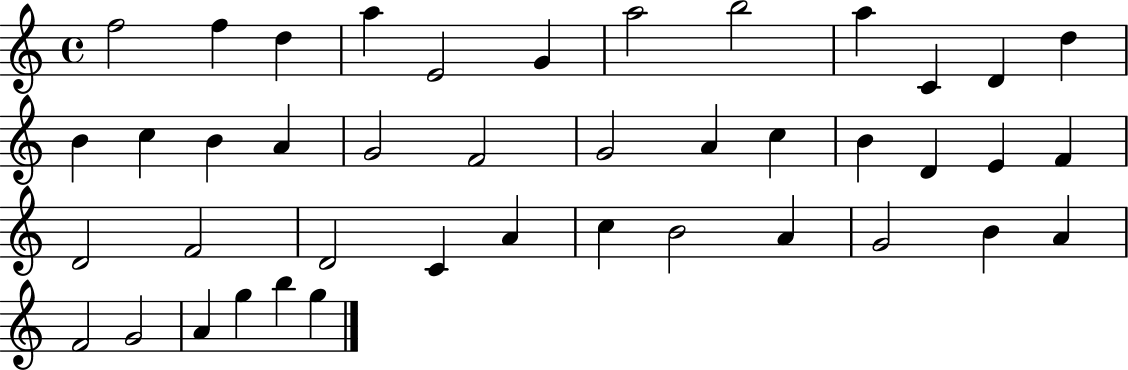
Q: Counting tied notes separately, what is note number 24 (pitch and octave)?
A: E4